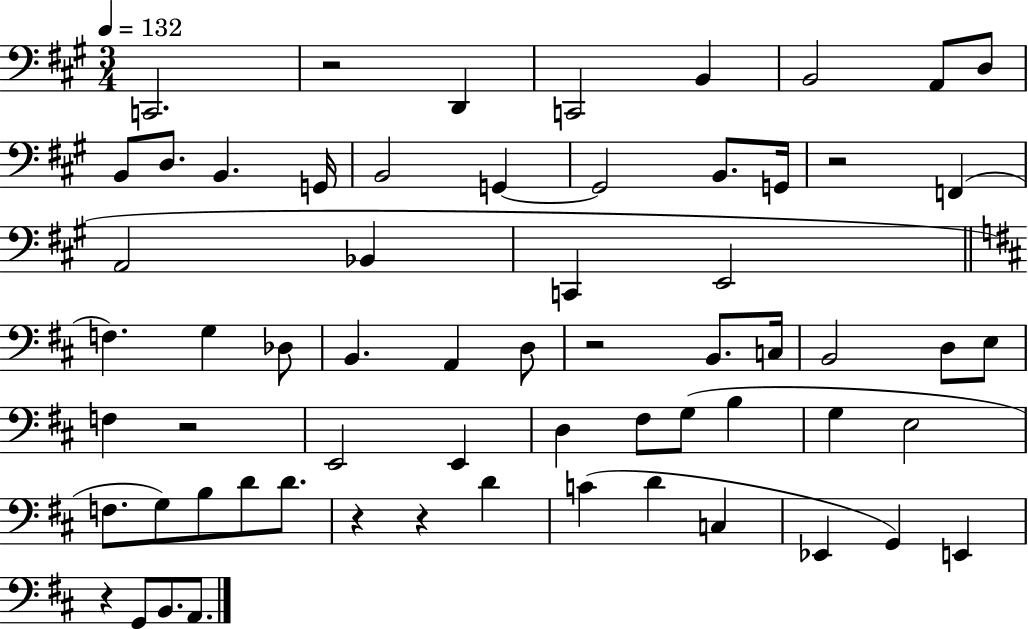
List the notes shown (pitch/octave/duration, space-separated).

C2/h. R/h D2/q C2/h B2/q B2/h A2/e D3/e B2/e D3/e. B2/q. G2/s B2/h G2/q G2/h B2/e. G2/s R/h F2/q A2/h Bb2/q C2/q E2/h F3/q. G3/q Db3/e B2/q. A2/q D3/e R/h B2/e. C3/s B2/h D3/e E3/e F3/q R/h E2/h E2/q D3/q F#3/e G3/e B3/q G3/q E3/h F3/e. G3/e B3/e D4/e D4/e. R/q R/q D4/q C4/q D4/q C3/q Eb2/q G2/q E2/q R/q G2/e B2/e. A2/e.